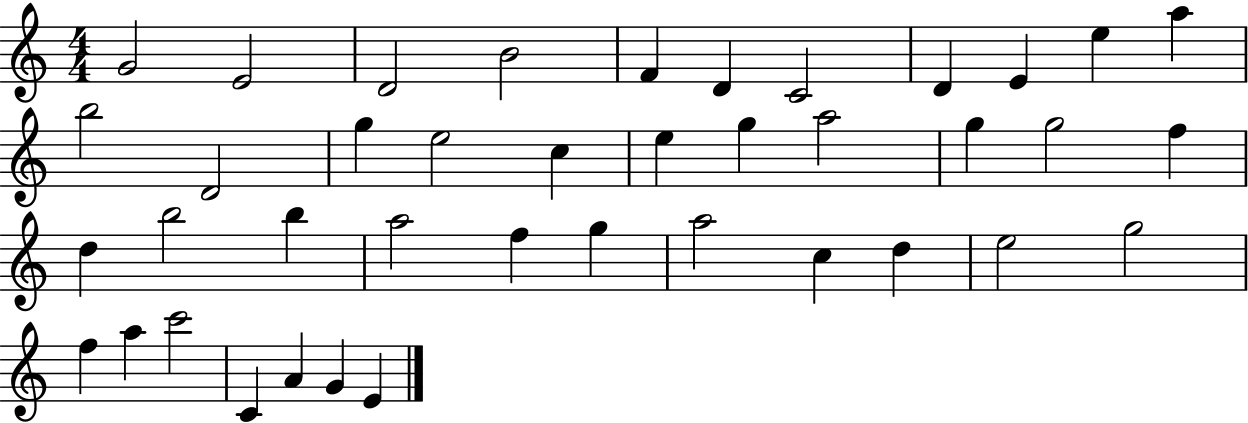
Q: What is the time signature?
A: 4/4